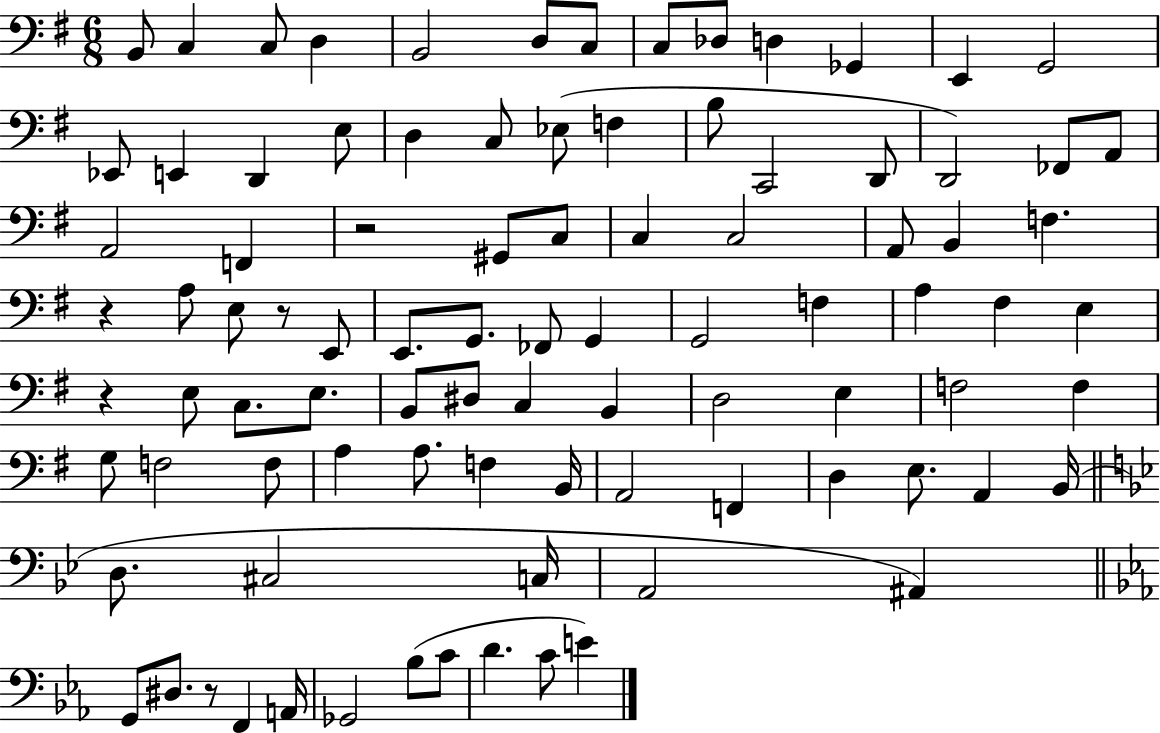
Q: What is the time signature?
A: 6/8